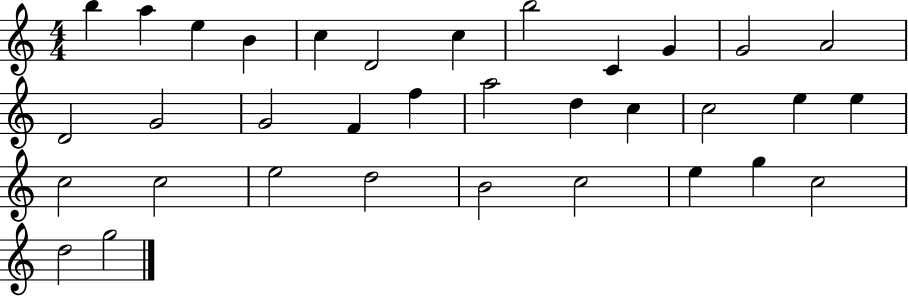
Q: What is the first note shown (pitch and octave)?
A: B5